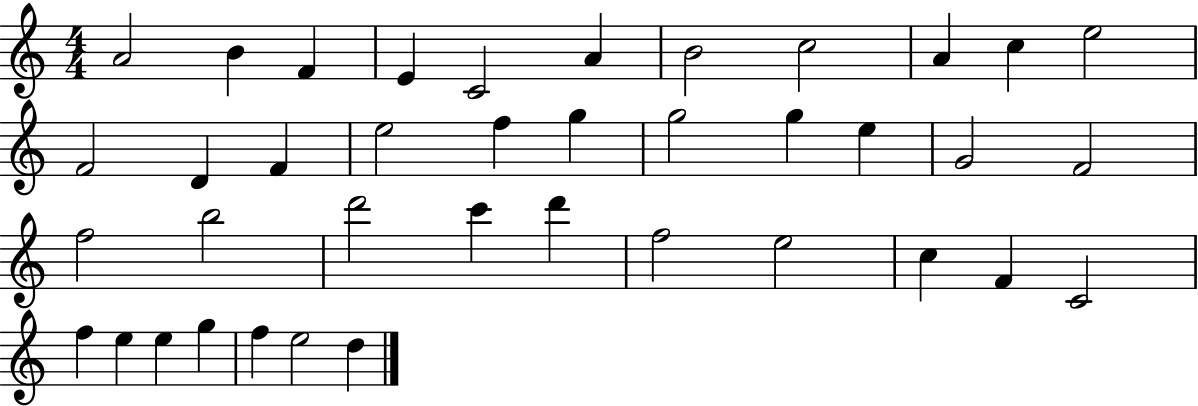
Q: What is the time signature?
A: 4/4